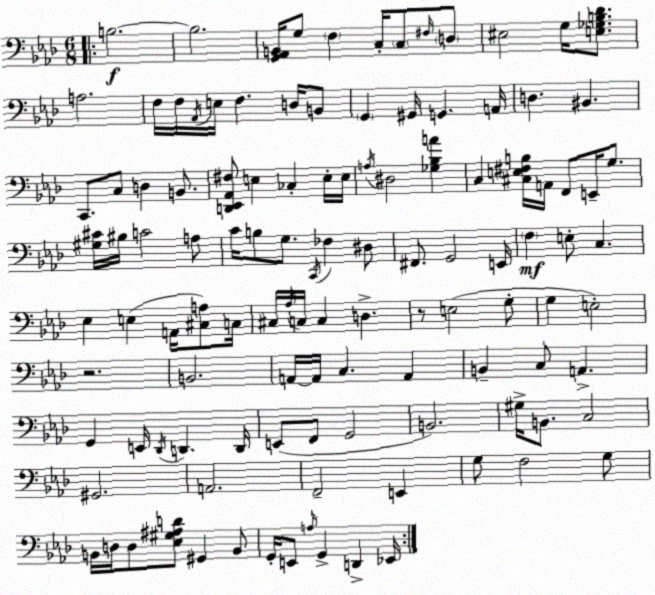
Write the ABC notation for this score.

X:1
T:
M:6/8
L:1/8
K:Ab clef=bass
|: !f!=B,6- | =B,6 | [G,,A,,=B,,]/2 G, F,2 .C,/2 C, {^F,/2} =D, | ^E,4 G,/2 [=E,_G,=B,D]3/2 |
=A,6 | F,/2 F,/2 {/A,,/2} =E,/2 F,3 =D,/2 =B,, | G,,2 ^G,,/2 =G,,3 =A,,/2 | =D,3 ^B,,3 |
C,,3/2 C, =D,2 =B,,3/2 | [=D,,E,,A,,^F,] =E,2 ._C,2 .=E,/2 =E,/2 | {/=A,/2} ^D,4 [_G,B,=A]2 | C,2 [^C,=E,^F,=B,]/2 =A,,/2 =F,, !tenuto!=E,,/2 G,3/2 |
[^G,^C]/2 ^B,/2 =C4 =A, | C/2 =B, G,3/2 {/C,,/2} _F,2 ^D, | ^F,,3/2 G,,4 =E,,/2 | !mf!F,2 .=E, C,3 |
E,2 (=E,2 =A,,/2 [^C,=A,]) =C,/2 | ^C,/2 {/A,/2} =C,/2 =C,2 !accent!=D,3 | z (=E,4 .G, | G,2 .=E,4) |
z6 | =B,,6 | =A,,/2- =A,,/2 C,3 =A,,2 | !tenuto!=B,,2 C, !accent!=A,,3 |
G,,2 =E,,/2 {/D,,/2} =D,,3 =D,,/2 | (=E,, F,, G,,4 | =B,,6) | !accent!^G,/2 =B,,3/2 C,4 |
^G,,6 | =A,,6 | !tenuto!F,,4 =E,,2 | G, F,4 G, |
=B,,/2 =D,/2 =D, [E,^G,^A,=D] ^G,,2 =B,, | .G,,/2 =E,, {=A,/2} !accent!G,,2 !accent!=D,,2 _E,,/2 :|